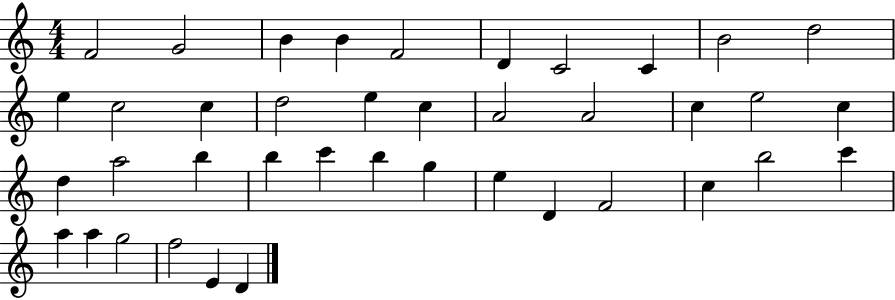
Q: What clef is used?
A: treble